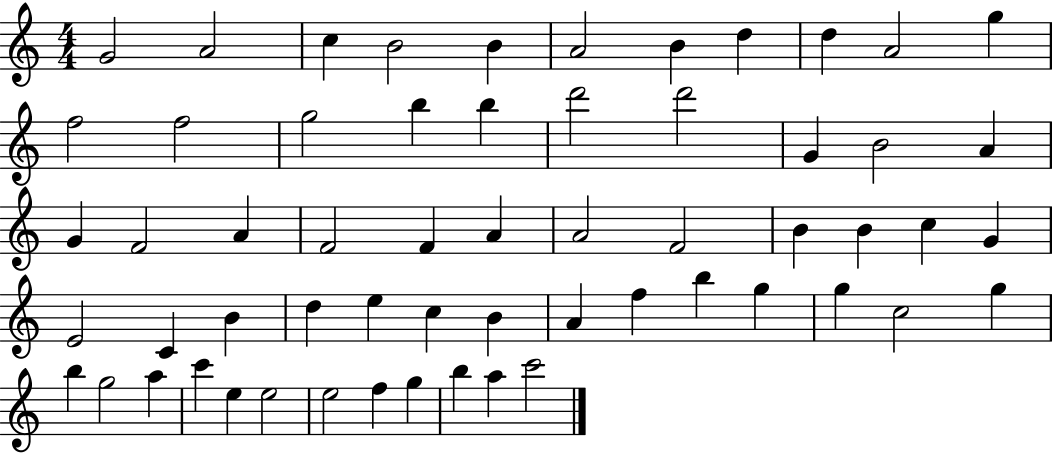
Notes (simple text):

G4/h A4/h C5/q B4/h B4/q A4/h B4/q D5/q D5/q A4/h G5/q F5/h F5/h G5/h B5/q B5/q D6/h D6/h G4/q B4/h A4/q G4/q F4/h A4/q F4/h F4/q A4/q A4/h F4/h B4/q B4/q C5/q G4/q E4/h C4/q B4/q D5/q E5/q C5/q B4/q A4/q F5/q B5/q G5/q G5/q C5/h G5/q B5/q G5/h A5/q C6/q E5/q E5/h E5/h F5/q G5/q B5/q A5/q C6/h